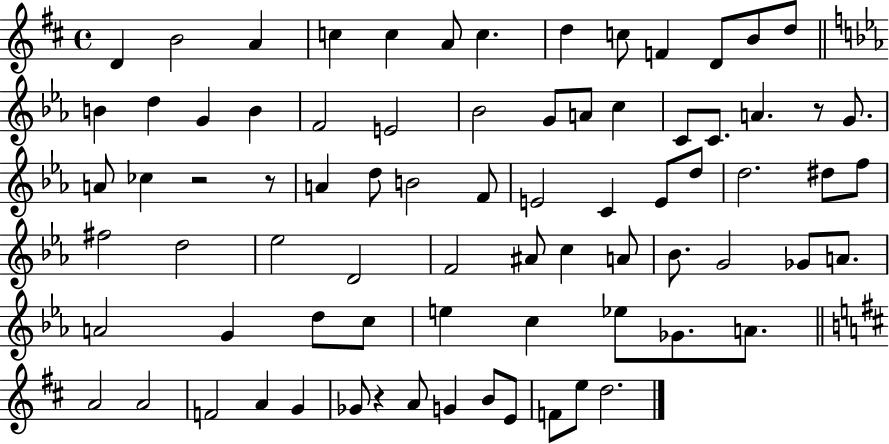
X:1
T:
M:C
L:1/8
K:D
D2 B4 A2 | =c2 =c2 A =c3 | d2 =c =F2 D B d ||
K:Cm
=B2 d2 G2 =B2 | F4 =E4 | B4 G =A c2 | C C3/2 =A3 z G3/2 |
=A _c2 z4 z | =A2 d =B4 F | =E4 C2 =E d | d6 ^d f |
^f4 d4 | e4 D4 | F4 ^A c2 =A | B3/2 G4 _G =A3/2 |
=A4 G2 d c | =e2 c2 _e _G3/2 =A3/2 ||
K:D
A4 A4 | =F4 A2 G2 | _G z2 A =G2 B E | =F e d6 |]